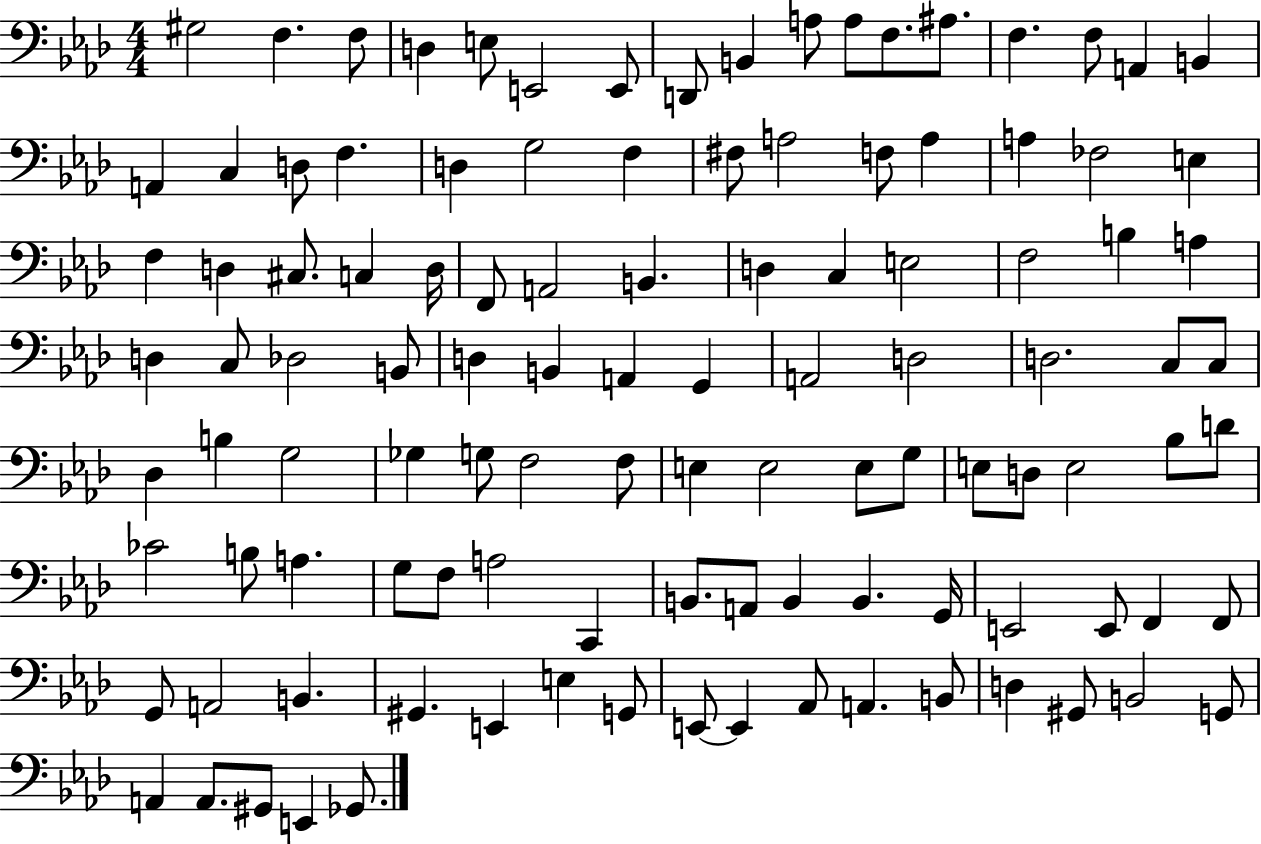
{
  \clef bass
  \numericTimeSignature
  \time 4/4
  \key aes \major
  gis2 f4. f8 | d4 e8 e,2 e,8 | d,8 b,4 a8 a8 f8. ais8. | f4. f8 a,4 b,4 | \break a,4 c4 d8 f4. | d4 g2 f4 | fis8 a2 f8 a4 | a4 fes2 e4 | \break f4 d4 cis8. c4 d16 | f,8 a,2 b,4. | d4 c4 e2 | f2 b4 a4 | \break d4 c8 des2 b,8 | d4 b,4 a,4 g,4 | a,2 d2 | d2. c8 c8 | \break des4 b4 g2 | ges4 g8 f2 f8 | e4 e2 e8 g8 | e8 d8 e2 bes8 d'8 | \break ces'2 b8 a4. | g8 f8 a2 c,4 | b,8. a,8 b,4 b,4. g,16 | e,2 e,8 f,4 f,8 | \break g,8 a,2 b,4. | gis,4. e,4 e4 g,8 | e,8~ e,4 aes,8 a,4. b,8 | d4 gis,8 b,2 g,8 | \break a,4 a,8. gis,8 e,4 ges,8. | \bar "|."
}